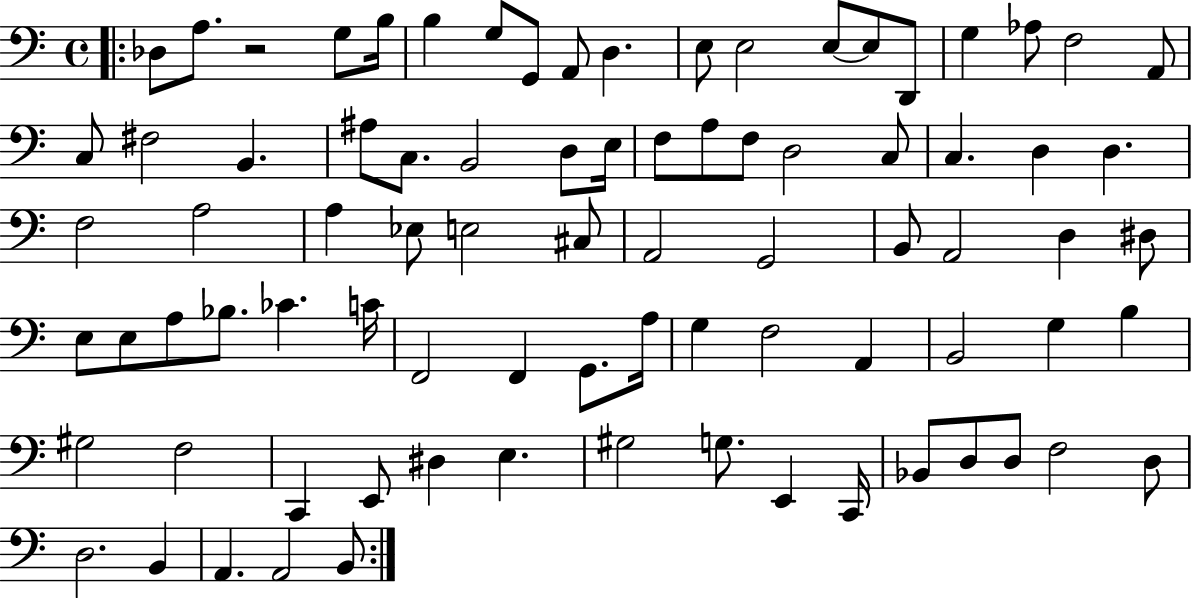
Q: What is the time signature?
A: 4/4